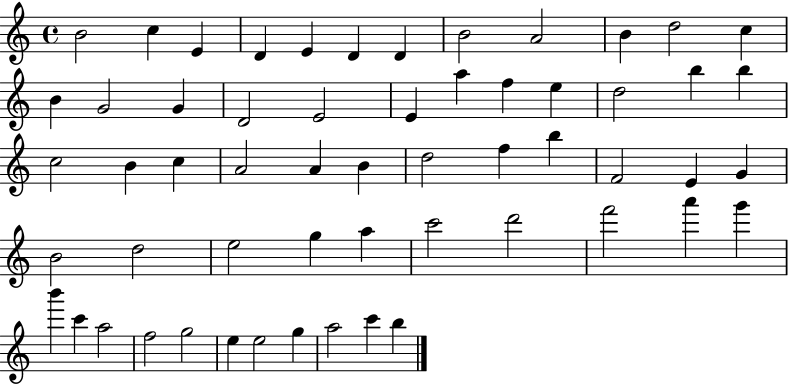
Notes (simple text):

B4/h C5/q E4/q D4/q E4/q D4/q D4/q B4/h A4/h B4/q D5/h C5/q B4/q G4/h G4/q D4/h E4/h E4/q A5/q F5/q E5/q D5/h B5/q B5/q C5/h B4/q C5/q A4/h A4/q B4/q D5/h F5/q B5/q F4/h E4/q G4/q B4/h D5/h E5/h G5/q A5/q C6/h D6/h F6/h A6/q G6/q B6/q C6/q A5/h F5/h G5/h E5/q E5/h G5/q A5/h C6/q B5/q